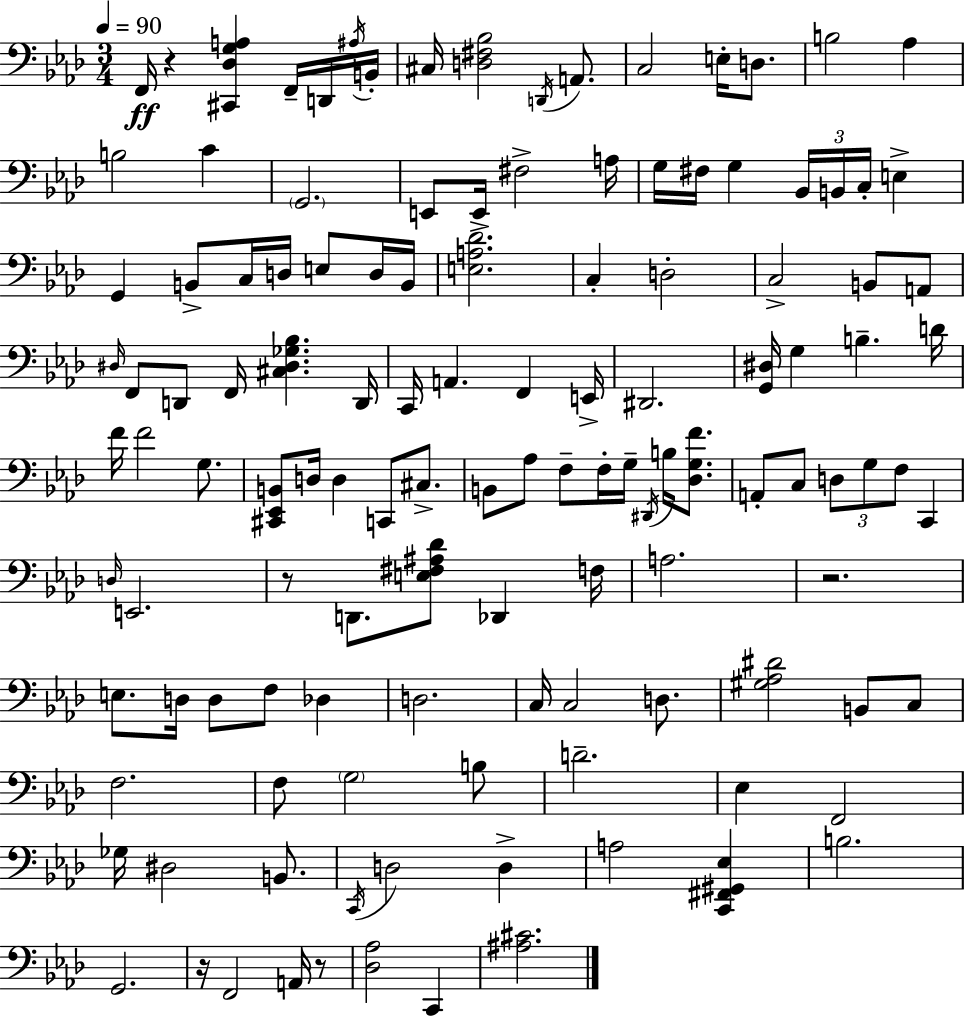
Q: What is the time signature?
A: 3/4